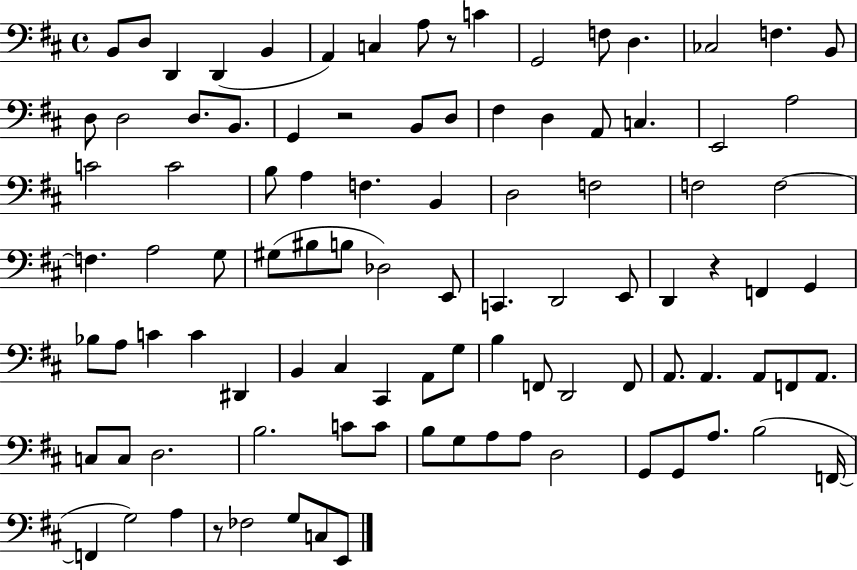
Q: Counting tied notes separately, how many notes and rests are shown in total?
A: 98